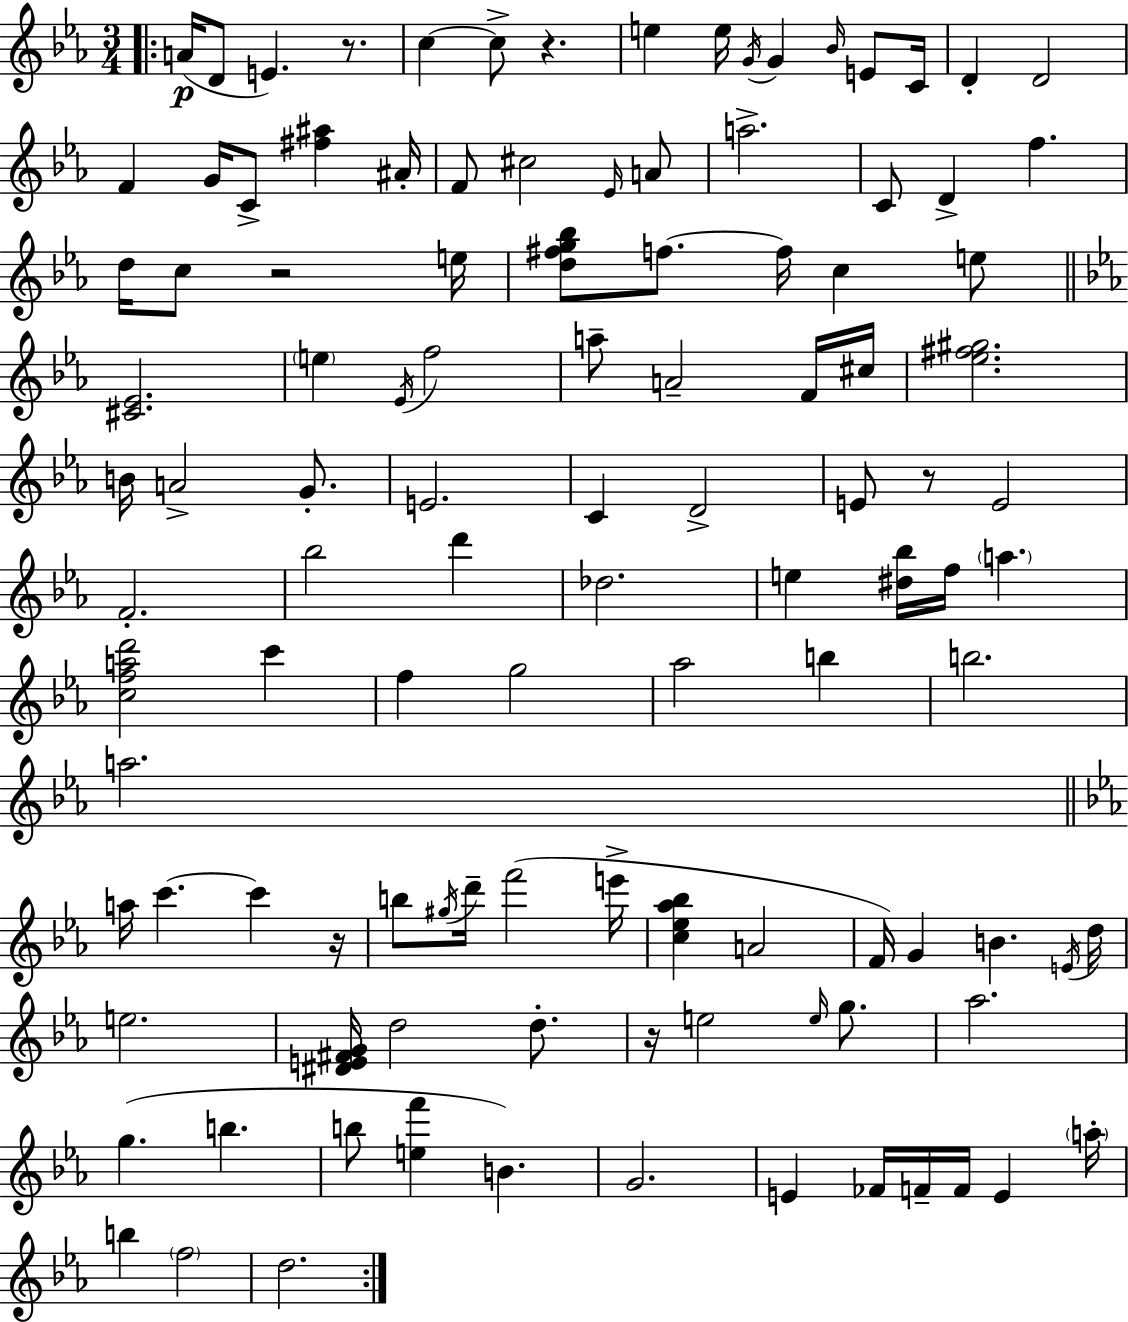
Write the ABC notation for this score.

X:1
T:
M:3/4
L:1/8
K:Eb
|: (!p!=A/2 D =E3) z3/2 | c2- !accent!c z3 | =e2 =e/2 {/G/2} G2 {B/2} =E C/2 | .D2 D4 |
F2 G/2 !accent!C [^f^a]2 .^A/2 | F ^c4 {E/2} =A | !accent!=a6 | C !accent!D2 f3 |
d/2 c z4 =e/2 | [d^fgb] =f3/2- =f/2 c2 =e ||
K:Eb
[^CE]6 | =e2 {/_E/2} f4 | !tenuto!=a !tenuto!=A4 F/2 ^c/2 | [e^f^g]6 |
=B/2 !accent!=A4 .G3/2 | =E6 | C2 !accent!D4 | =E z =E4 |
.F6 | b4 d'2 | _d6 | =e2 [^db]/2 f/2 =a3 |
[cf=ad']4 c'2 | f2 g4 | a4 =b2 | =b6 |
=a6 ||
K:Cm
=a/2 c'3- c'2 z/2 | =b {/^g/2} !tenuto!d'/2 (f'4 !accent!=e'/2 | [ceab]2 =A4 | F/2) G2 =B3 {/=E/2} d/2 |
=e6 | [^D=E^FG]/2 =d4 .=d3/2 | z/2 =e4 {=e/2} g3/2 | a6 |
(g3 =b3 | =b [=ef']2 =B3) | G6 | =E2 _F/2 !tenuto!=F/2 =F/2 =E2 .=a/2 |
=b2 f4 | d6 :|